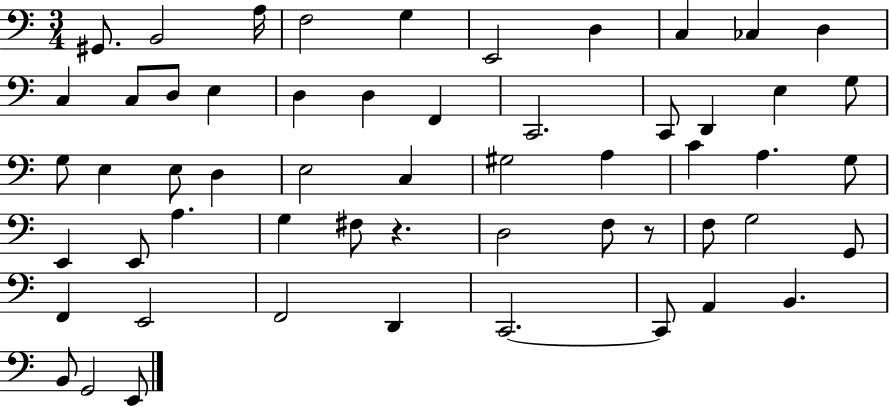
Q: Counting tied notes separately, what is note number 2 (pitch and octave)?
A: B2